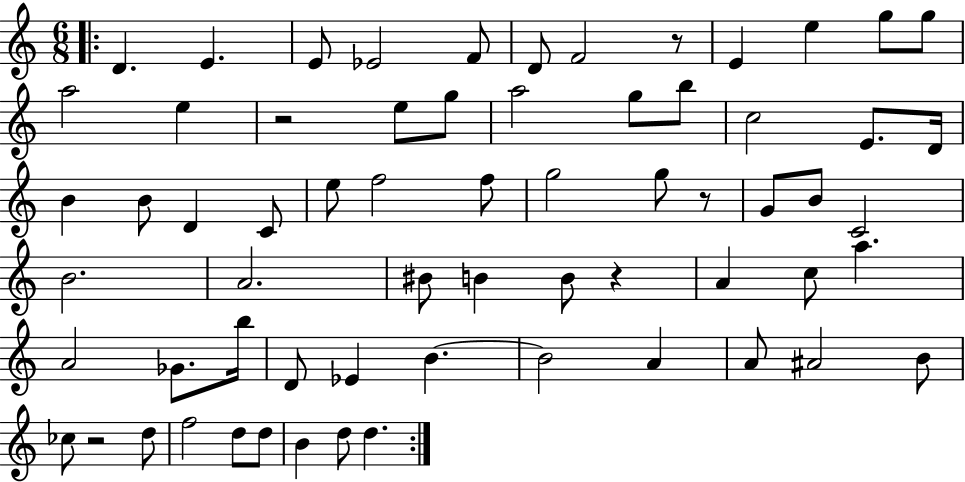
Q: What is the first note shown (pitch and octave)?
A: D4